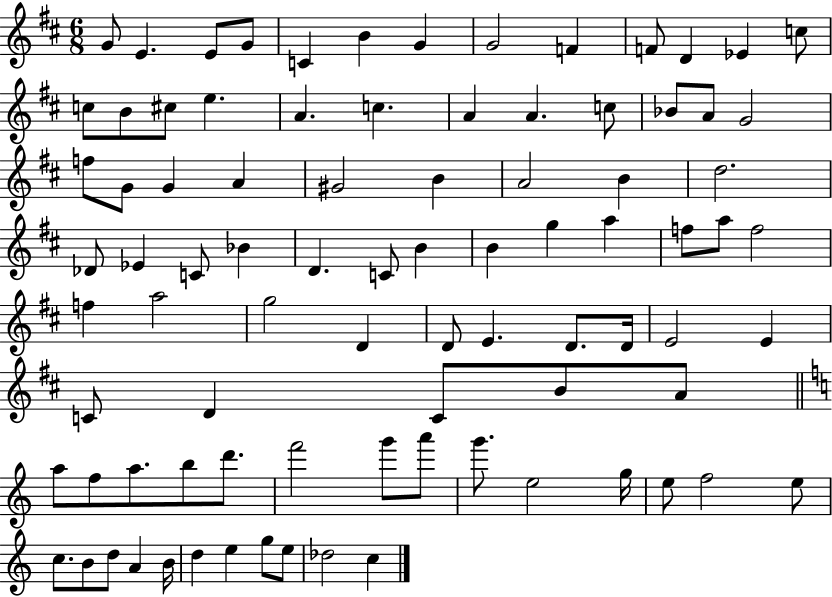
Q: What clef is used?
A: treble